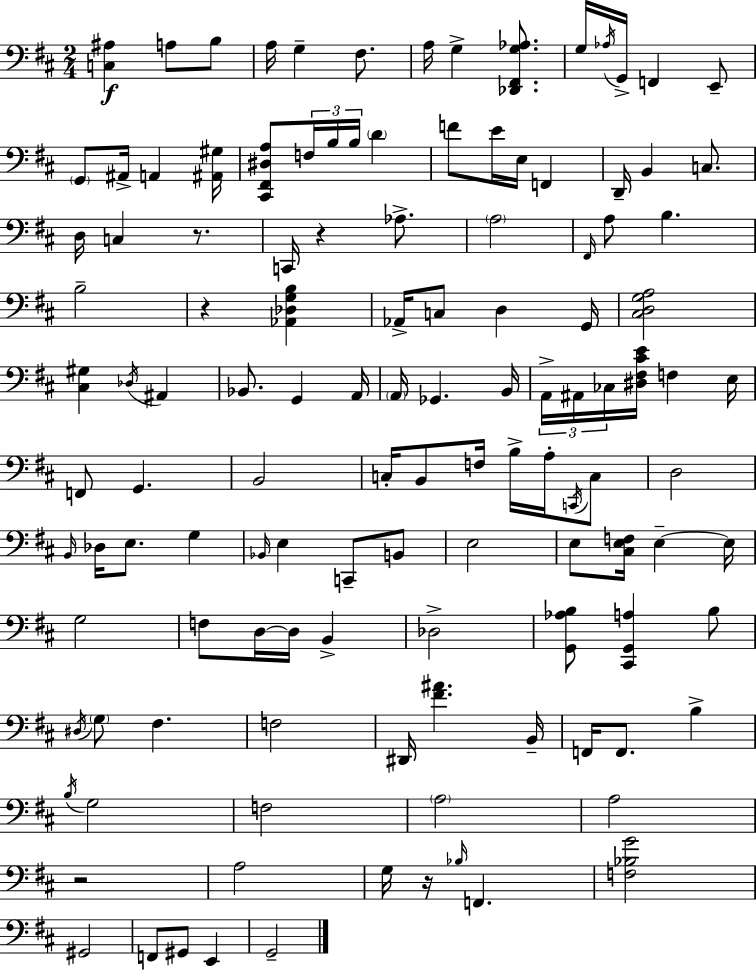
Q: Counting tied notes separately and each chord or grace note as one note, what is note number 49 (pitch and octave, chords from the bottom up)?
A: Bb2